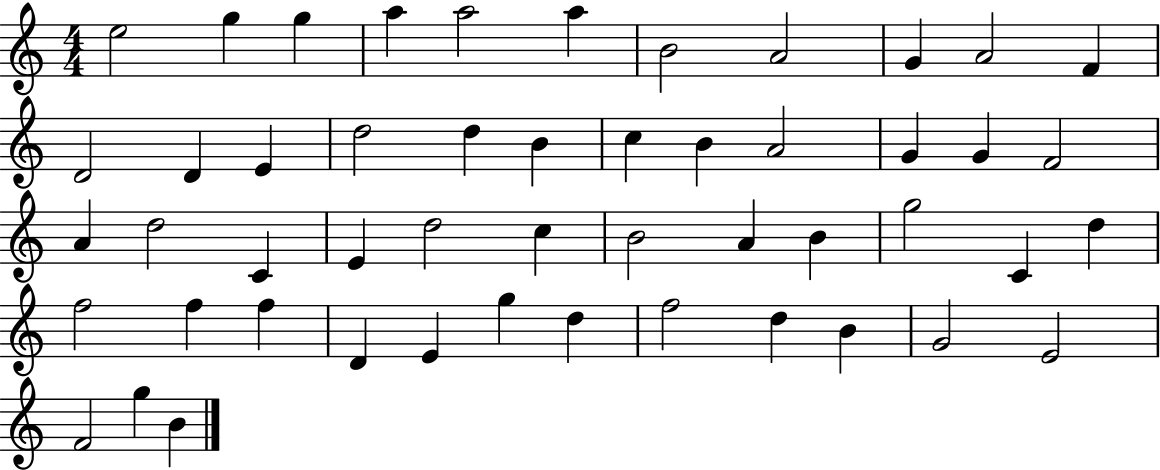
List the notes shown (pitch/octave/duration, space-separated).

E5/h G5/q G5/q A5/q A5/h A5/q B4/h A4/h G4/q A4/h F4/q D4/h D4/q E4/q D5/h D5/q B4/q C5/q B4/q A4/h G4/q G4/q F4/h A4/q D5/h C4/q E4/q D5/h C5/q B4/h A4/q B4/q G5/h C4/q D5/q F5/h F5/q F5/q D4/q E4/q G5/q D5/q F5/h D5/q B4/q G4/h E4/h F4/h G5/q B4/q